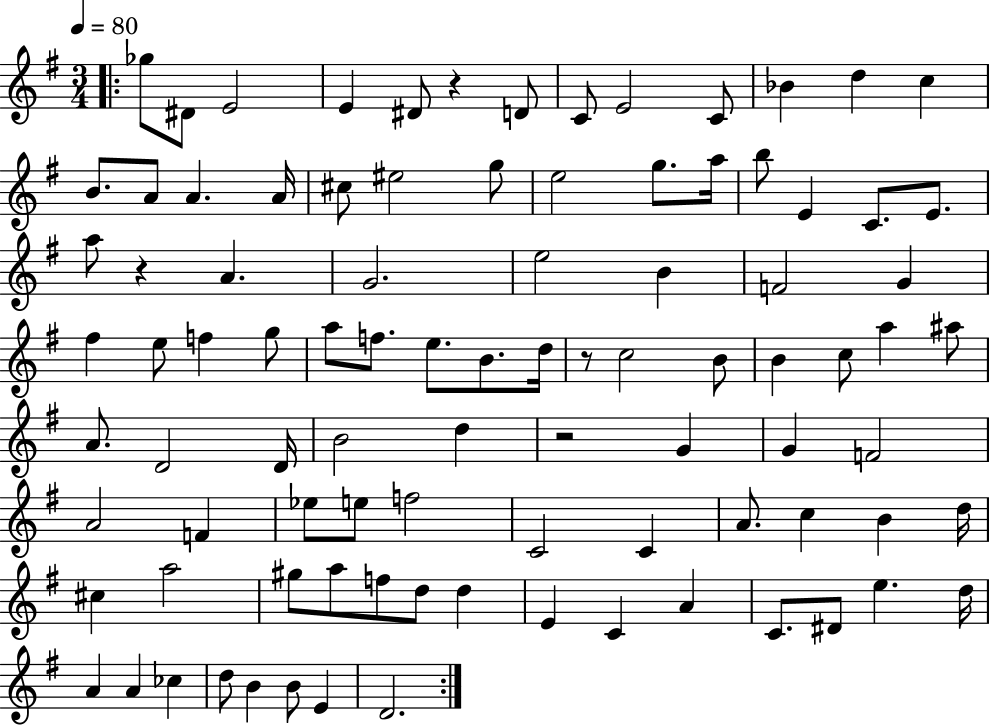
{
  \clef treble
  \numericTimeSignature
  \time 3/4
  \key g \major
  \tempo 4 = 80
  \repeat volta 2 { \bar ".|:" ges''8 dis'8 e'2 | e'4 dis'8 r4 d'8 | c'8 e'2 c'8 | bes'4 d''4 c''4 | \break b'8. a'8 a'4. a'16 | cis''8 eis''2 g''8 | e''2 g''8. a''16 | b''8 e'4 c'8. e'8. | \break a''8 r4 a'4. | g'2. | e''2 b'4 | f'2 g'4 | \break fis''4 e''8 f''4 g''8 | a''8 f''8. e''8. b'8. d''16 | r8 c''2 b'8 | b'4 c''8 a''4 ais''8 | \break a'8. d'2 d'16 | b'2 d''4 | r2 g'4 | g'4 f'2 | \break a'2 f'4 | ees''8 e''8 f''2 | c'2 c'4 | a'8. c''4 b'4 d''16 | \break cis''4 a''2 | gis''8 a''8 f''8 d''8 d''4 | e'4 c'4 a'4 | c'8. dis'8 e''4. d''16 | \break a'4 a'4 ces''4 | d''8 b'4 b'8 e'4 | d'2. | }
}